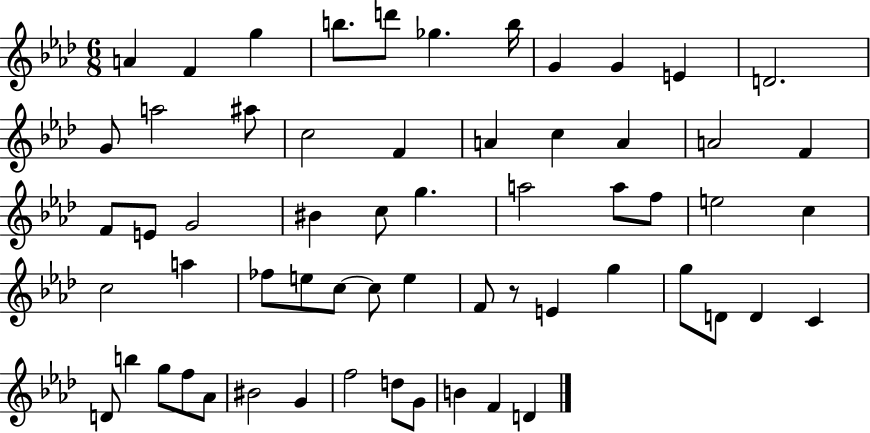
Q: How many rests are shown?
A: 1